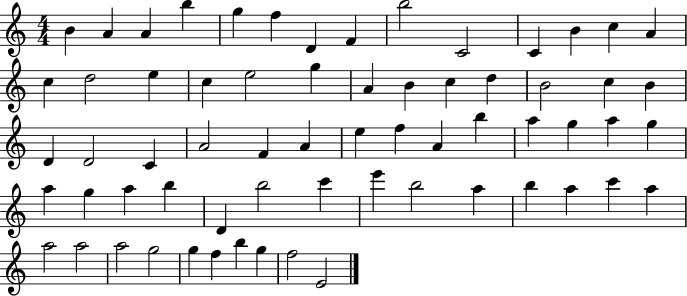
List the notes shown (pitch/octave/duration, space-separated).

B4/q A4/q A4/q B5/q G5/q F5/q D4/q F4/q B5/h C4/h C4/q B4/q C5/q A4/q C5/q D5/h E5/q C5/q E5/h G5/q A4/q B4/q C5/q D5/q B4/h C5/q B4/q D4/q D4/h C4/q A4/h F4/q A4/q E5/q F5/q A4/q B5/q A5/q G5/q A5/q G5/q A5/q G5/q A5/q B5/q D4/q B5/h C6/q E6/q B5/h A5/q B5/q A5/q C6/q A5/q A5/h A5/h A5/h G5/h G5/q F5/q B5/q G5/q F5/h E4/h